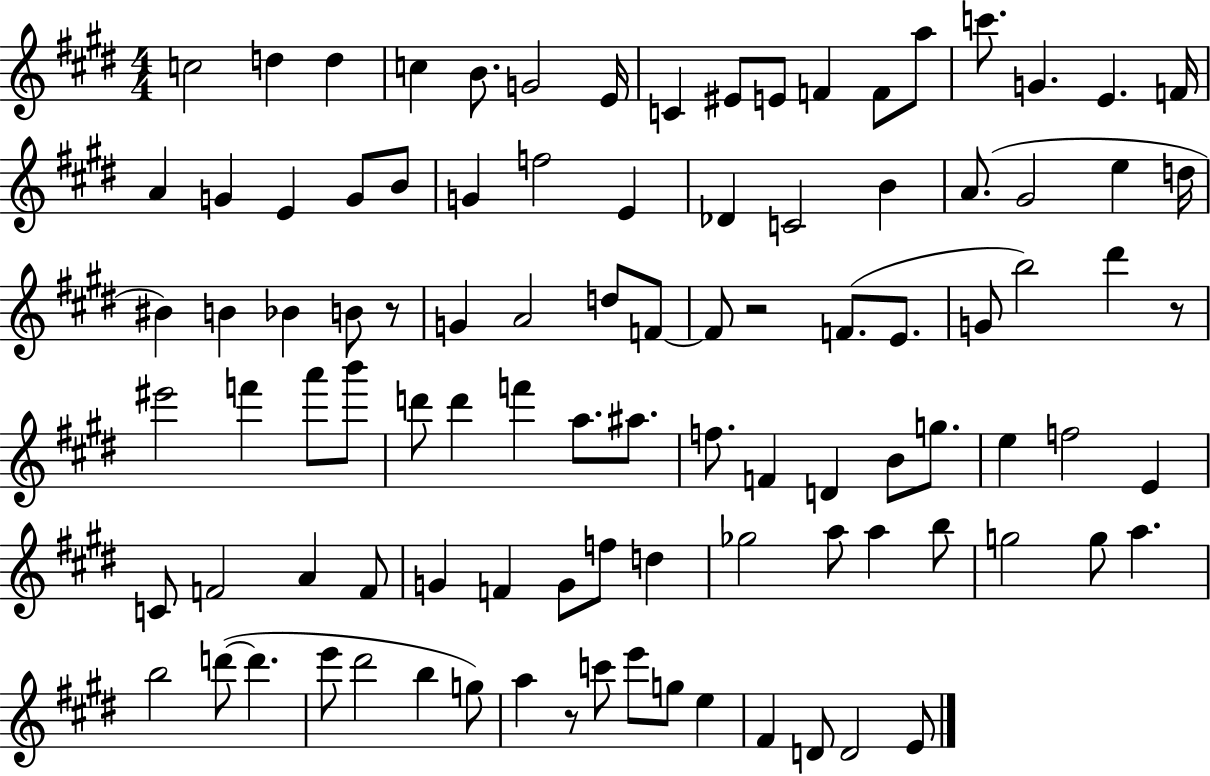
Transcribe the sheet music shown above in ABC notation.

X:1
T:
M:4/4
L:1/8
K:E
=c4 =d2 =d2 | =c2 B3/2 =G4 E/2 | =C2 ^E =E =F2 =F a | =c'3/2 =G3 E3 =F/2 |
A2 =G2 E2 =G B | =G2 =f4 E2 | _D2 =C4 B2 | (A3/2 G4 e2 =d/2 |
^B2) =B2 _B2 =B z | =G2 A4 =d =F- | =F z4 (=F3/2 E3/2 | =G b4) d'2 z |
^e'4 =f'2 a' b' | =d' =d'2 =f'2 a3/2 ^a3/2 | =f3/2 =F2 =D2 B =g3/2 | e2 =f4 E2 |
=C =F4 A2 =F | =G2 =F2 =G =f =d2 | _g4 a a2 b | =g4 =g a3 |
b4 (=d'- =d'3 | e' d'4 b2 =g) | a2 z =c' e' =g e2 | F2 =D =D4 E |]